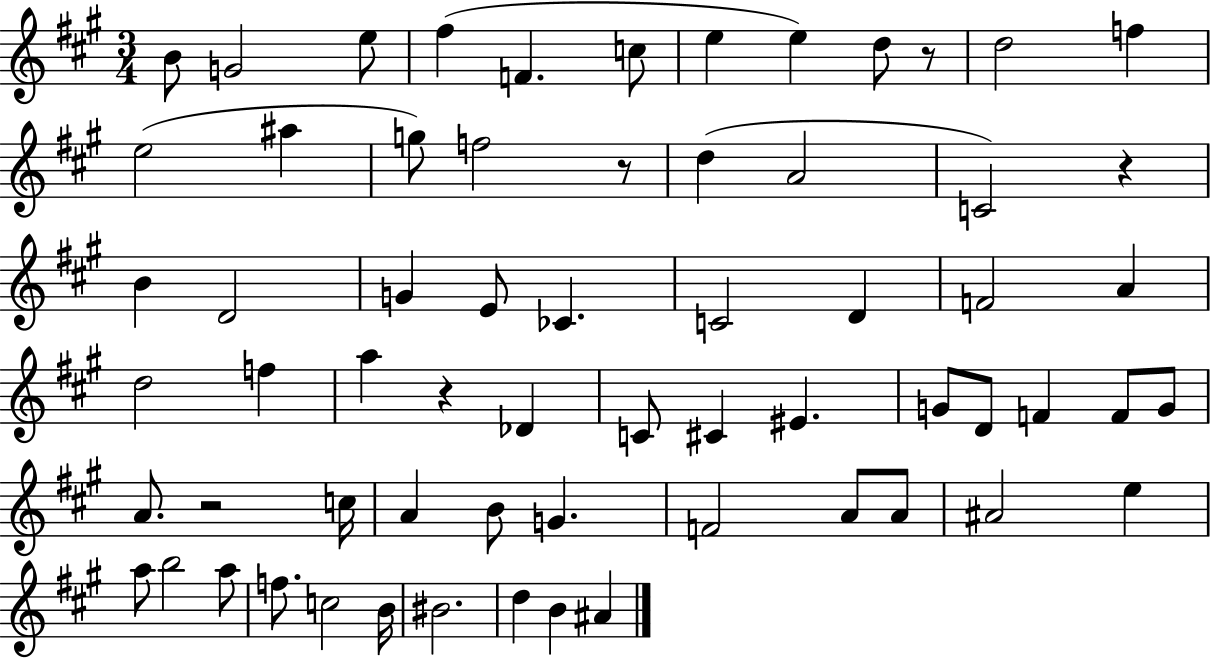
{
  \clef treble
  \numericTimeSignature
  \time 3/4
  \key a \major
  b'8 g'2 e''8 | fis''4( f'4. c''8 | e''4 e''4) d''8 r8 | d''2 f''4 | \break e''2( ais''4 | g''8) f''2 r8 | d''4( a'2 | c'2) r4 | \break b'4 d'2 | g'4 e'8 ces'4. | c'2 d'4 | f'2 a'4 | \break d''2 f''4 | a''4 r4 des'4 | c'8 cis'4 eis'4. | g'8 d'8 f'4 f'8 g'8 | \break a'8. r2 c''16 | a'4 b'8 g'4. | f'2 a'8 a'8 | ais'2 e''4 | \break a''8 b''2 a''8 | f''8. c''2 b'16 | bis'2. | d''4 b'4 ais'4 | \break \bar "|."
}